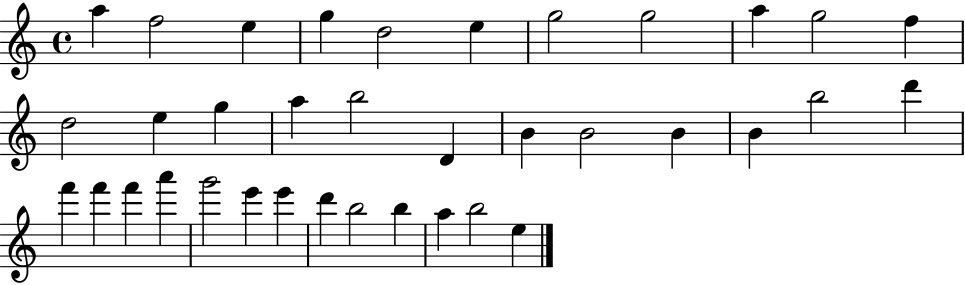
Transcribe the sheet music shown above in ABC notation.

X:1
T:
M:C
L:1/8
K:C
a2 f4 e2 | g2 d4 e2 | g4 g4 | a2 g4 f2 |
d4 e2 g2 | a2 b4 D2 | B2 B4 B2 | B2 b4 d'2 |
f'2 f'2 f'2 a'2 | g'4 e'2 e'2 | d'2 b4 b2 | a2 b4 e2 |]